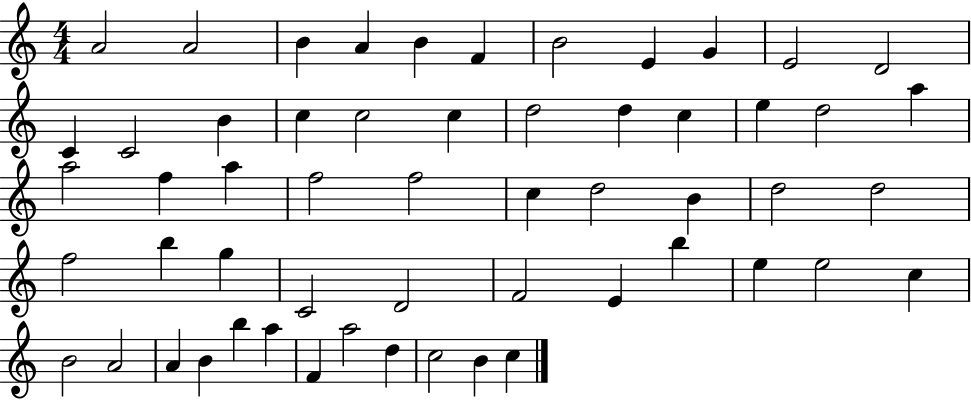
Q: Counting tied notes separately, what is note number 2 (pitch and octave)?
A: A4